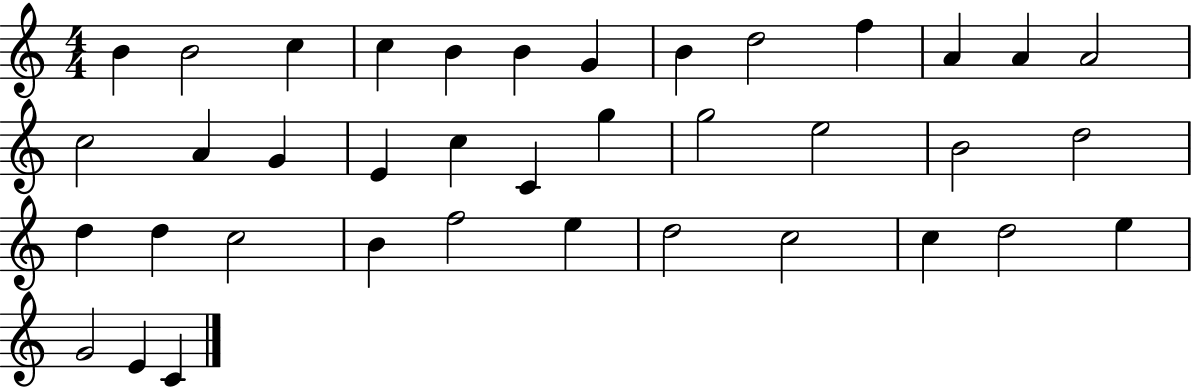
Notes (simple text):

B4/q B4/h C5/q C5/q B4/q B4/q G4/q B4/q D5/h F5/q A4/q A4/q A4/h C5/h A4/q G4/q E4/q C5/q C4/q G5/q G5/h E5/h B4/h D5/h D5/q D5/q C5/h B4/q F5/h E5/q D5/h C5/h C5/q D5/h E5/q G4/h E4/q C4/q